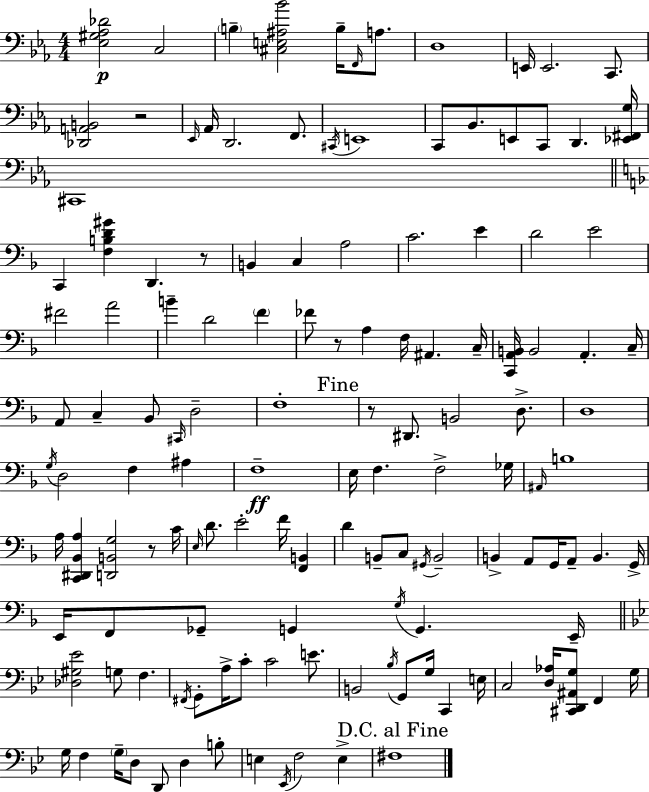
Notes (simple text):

[Eb3,G#3,Ab3,Db4]/h C3/h B3/q [C#3,E3,A#3,Bb4]/h B3/s {F2/s} A3/e. D3/w E2/s E2/h. C2/e. [Db2,A2,B2]/h R/h {Eb2/s} Ab2/s D2/h. F2/e. {C#2/s} E2/w C2/e Bb2/e. E2/e C2/e D2/q. [Eb2,F#2,G3]/s C#2/w C2/q [F3,B3,D4,G#4]/q D2/q. R/e B2/q C3/q A3/h C4/h. E4/q D4/h E4/h F#4/h A4/h B4/q D4/h F4/q Fb4/e R/e A3/q F3/s A#2/q. C3/s [C2,A2,B2]/s B2/h A2/q. C3/s A2/e C3/q Bb2/e {C#2/s} D3/h F3/w R/e D#2/e. B2/h D3/e. D3/w {G3/s} D3/h F3/q A#3/q F3/w E3/s F3/q. F3/h Gb3/s {A#2/s} B3/w A3/s [C2,D#2,Bb2,A3]/q [D2,B2,G3]/h R/e C4/s {E3/s} D4/e. E4/h F4/s [F2,B2]/q D4/q B2/e C3/e {G#2/s} B2/h B2/q A2/e G2/s A2/e B2/q. G2/s E2/s F2/e Gb2/e G2/q {G3/s} G2/q. E2/s [Db3,G#3,Eb4]/h G3/e F3/q. {F#2/s} G2/e A3/s C4/e C4/h E4/e. B2/h {Bb3/s} G2/e G3/s C2/q E3/s C3/h [D3,Ab3]/s [C#2,D2,A#2,G3]/e F2/q G3/s G3/s F3/q G3/s D3/e D2/e D3/q B3/e E3/q {Eb2/s} F3/h E3/q F#3/w